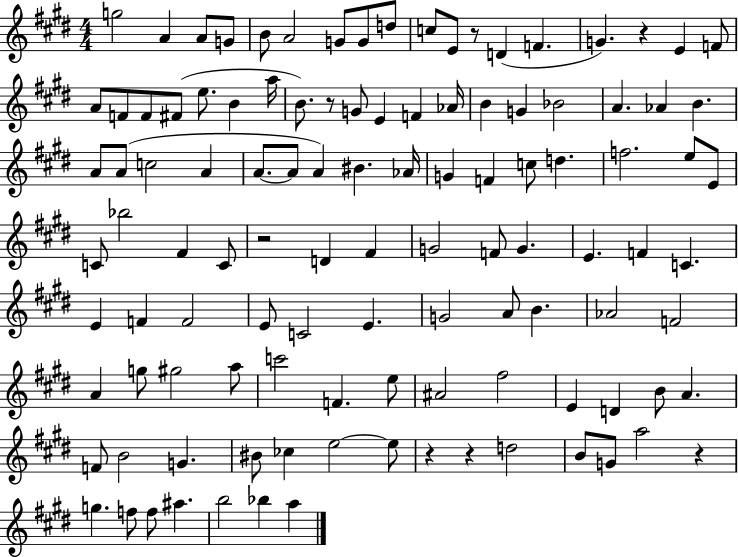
G5/h A4/q A4/e G4/e B4/e A4/h G4/e G4/e D5/e C5/e E4/e R/e D4/q F4/q. G4/q. R/q E4/q F4/e A4/e F4/e F4/e F#4/e E5/e. B4/q A5/s B4/e. R/e G4/e E4/q F4/q Ab4/s B4/q G4/q Bb4/h A4/q. Ab4/q B4/q. A4/e A4/e C5/h A4/q A4/e. A4/e A4/q B#4/q. Ab4/s G4/q F4/q C5/e D5/q. F5/h. E5/e E4/e C4/e Bb5/h F#4/q C4/e R/h D4/q F#4/q G4/h F4/e G4/q. E4/q. F4/q C4/q. E4/q F4/q F4/h E4/e C4/h E4/q. G4/h A4/e B4/q. Ab4/h F4/h A4/q G5/e G#5/h A5/e C6/h F4/q. E5/e A#4/h F#5/h E4/q D4/q B4/e A4/q. F4/e B4/h G4/q. B#4/e Cb5/q E5/h E5/e R/q R/q D5/h B4/e G4/e A5/h R/q G5/q. F5/e F5/e A#5/q. B5/h Bb5/q A5/q